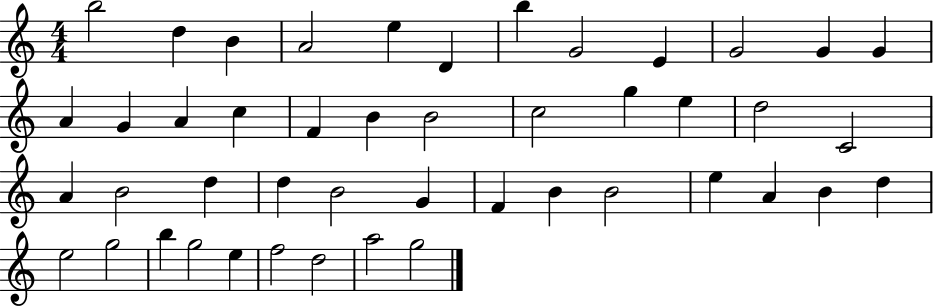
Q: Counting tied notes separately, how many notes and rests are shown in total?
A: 46